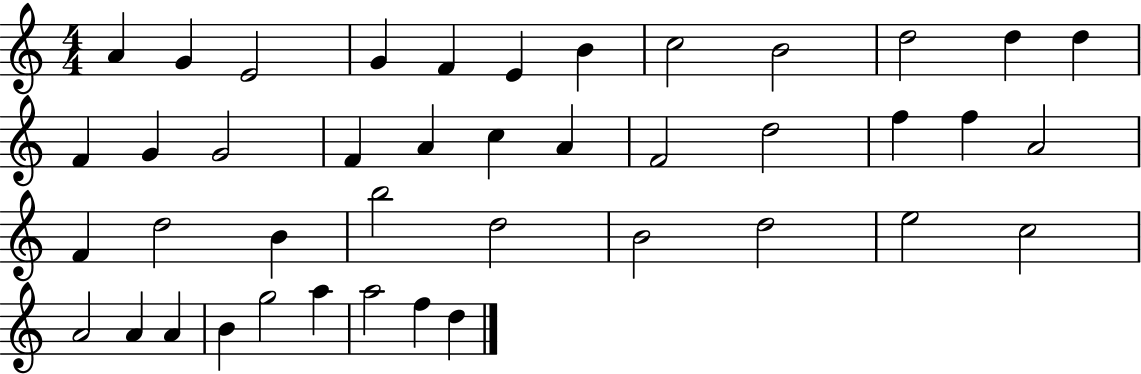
X:1
T:
M:4/4
L:1/8
K:C
A2 G2 E4 | G2 F2 E2 B2 | c4 B4 | d4 d2 d2 |
F2 G2 G4 | F2 A2 c2 A2 | F4 d4 | f2 f2 A4 |
F2 d4 B2 | b4 d4 | B4 d4 | e4 c4 |
A4 A2 A2 | B2 g4 a2 | a4 f2 d2 |]